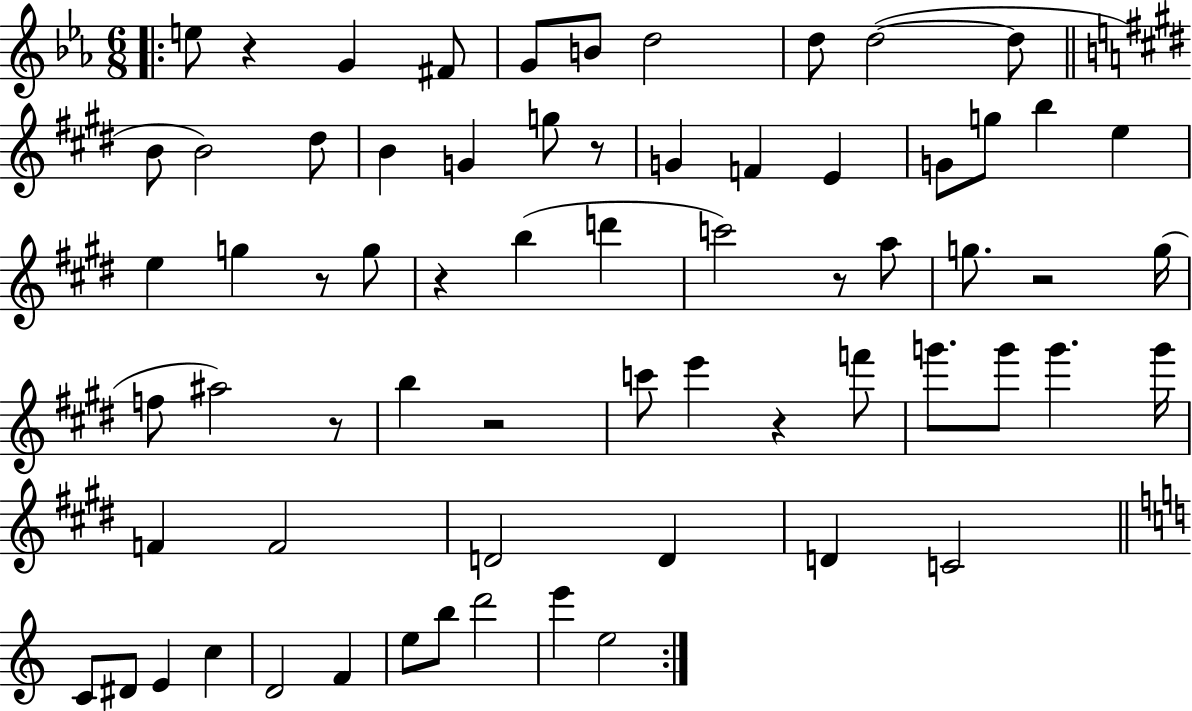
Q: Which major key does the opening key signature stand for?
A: Eb major